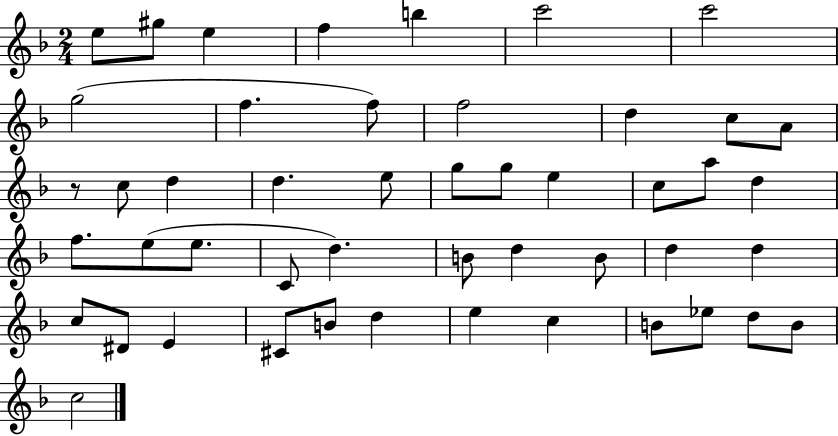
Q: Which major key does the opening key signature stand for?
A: F major